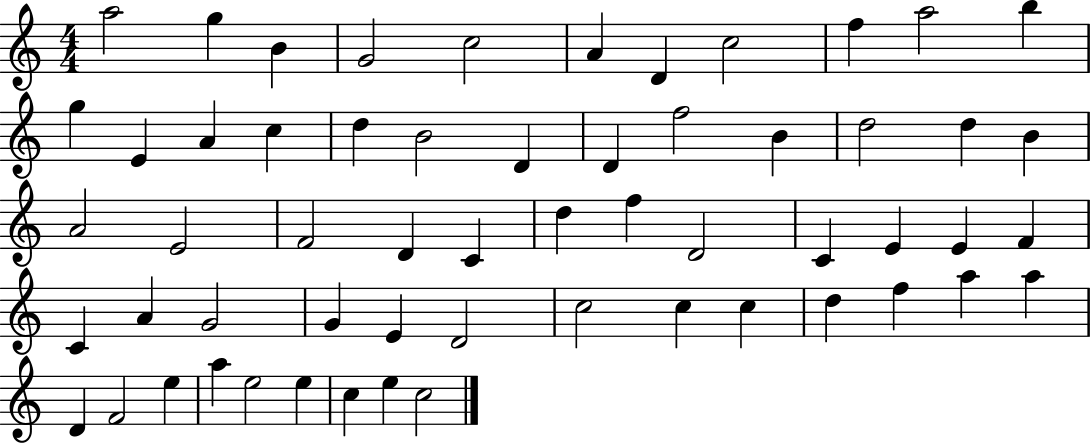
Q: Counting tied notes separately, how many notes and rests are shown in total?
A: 58